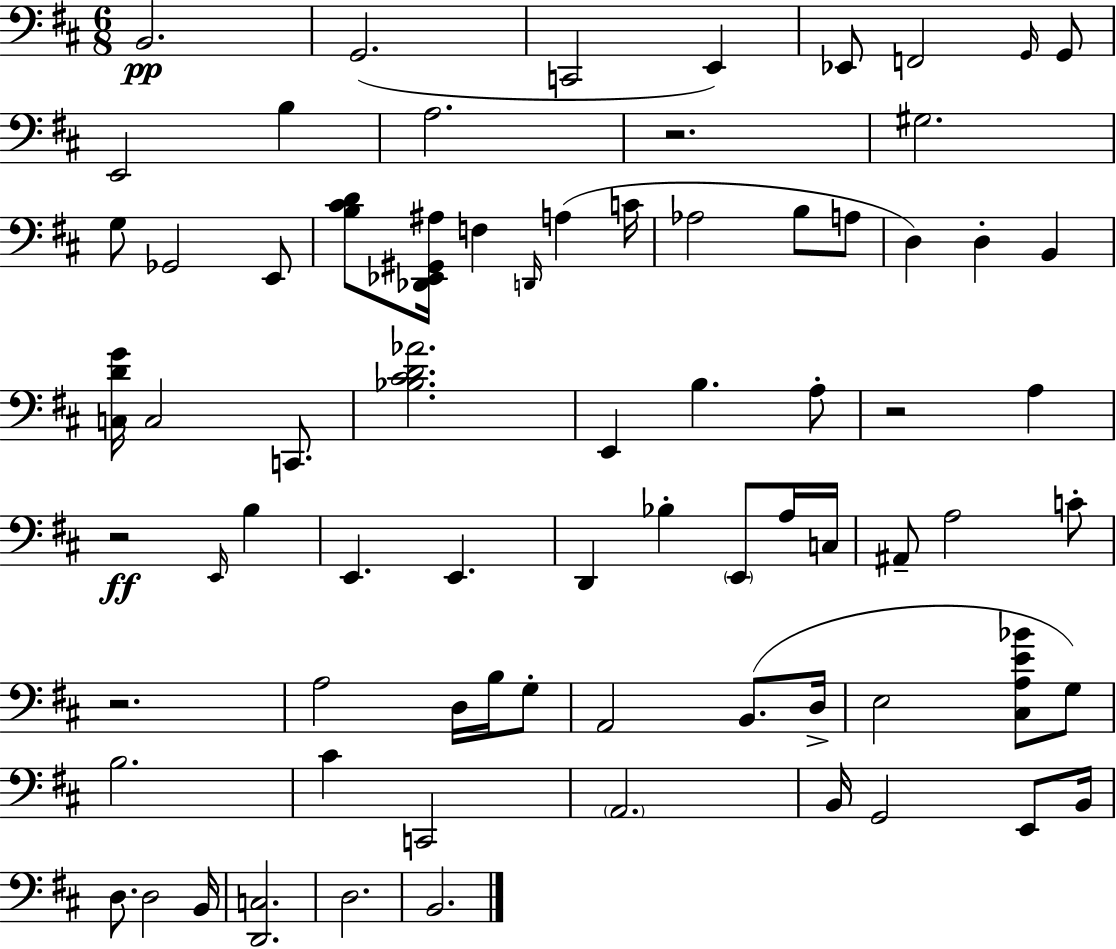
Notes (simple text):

B2/h. G2/h. C2/h E2/q Eb2/e F2/h {G2/s} G2/e E2/h B3/q A3/h. R/h. G#3/h. G3/e Gb2/h E2/e [B3,C#4,D4]/e [Db2,Eb2,G#2,A#3]/s F3/q {D2/s} A3/q C4/s Ab3/h B3/e A3/e D3/q D3/q B2/q [C3,D4,G4]/s C3/h C2/e. [Bb3,C#4,D4,Ab4]/h. E2/q B3/q. A3/e R/h A3/q R/h {E2/s} B3/q E2/q. E2/q. D2/q Bb3/q E2/e A3/s C3/s A#2/e A3/h C4/e R/h. A3/h D3/s B3/s G3/e A2/h B2/e. D3/s E3/h [C#3,A3,E4,Bb4]/e G3/e B3/h. C#4/q C2/h A2/h. B2/s G2/h E2/e B2/s D3/e. D3/h B2/s [D2,C3]/h. D3/h. B2/h.